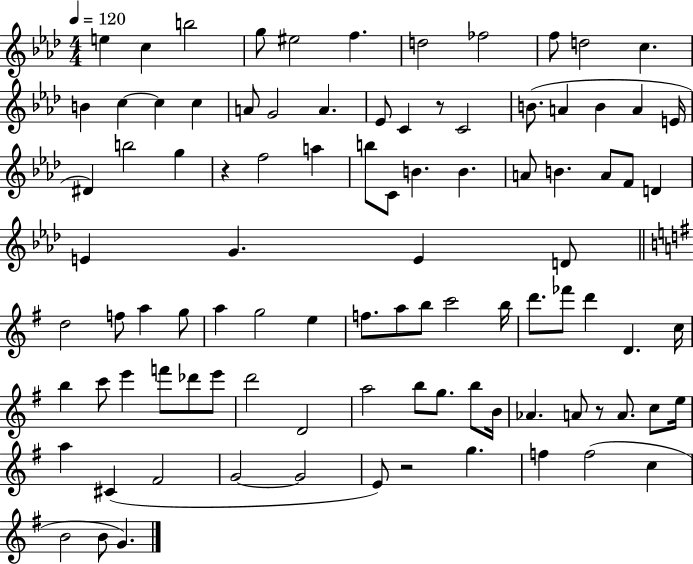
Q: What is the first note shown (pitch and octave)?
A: E5